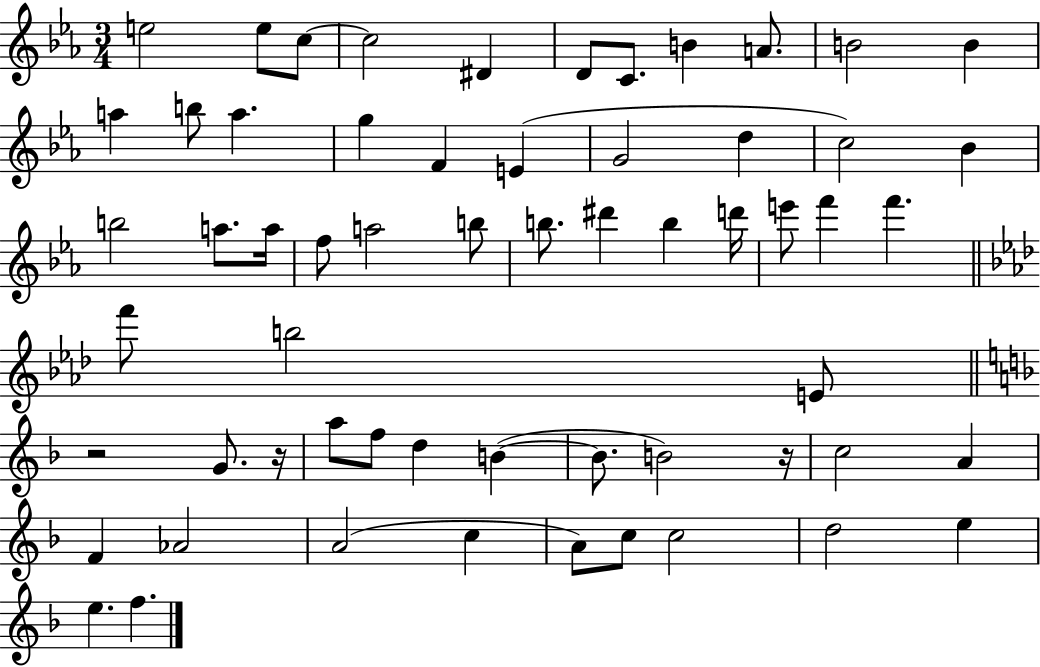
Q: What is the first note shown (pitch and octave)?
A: E5